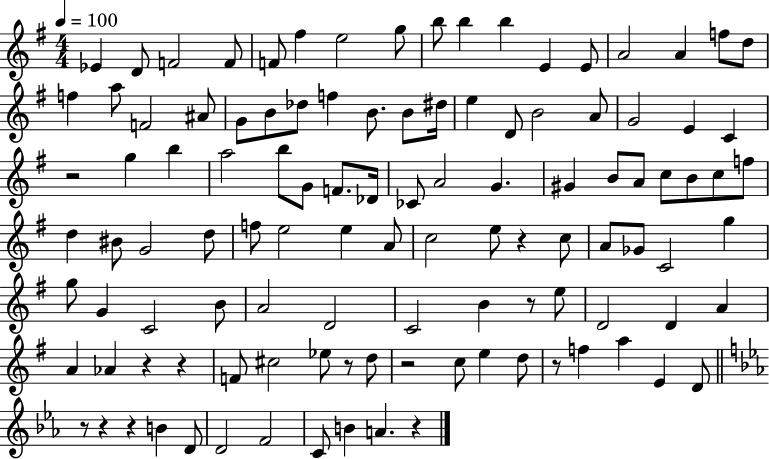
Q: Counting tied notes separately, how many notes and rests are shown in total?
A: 111